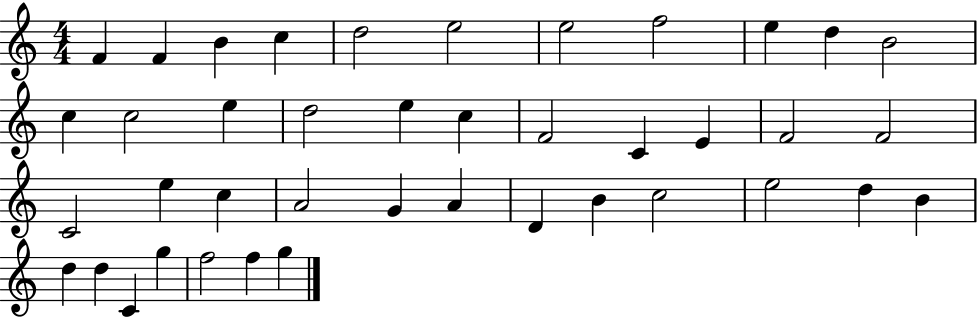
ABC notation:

X:1
T:
M:4/4
L:1/8
K:C
F2 F2 B2 c2 | d4 e4 | e4 f4 | e2 d2 B4 |
c2 c4 e2 | d4 e2 c2 | F4 C2 E2 | F4 F4 |
C4 e2 c2 | A4 G2 A2 | D2 B2 c4 | e4 d2 B2 |
d2 d2 C2 g2 | f4 f2 g2 |]